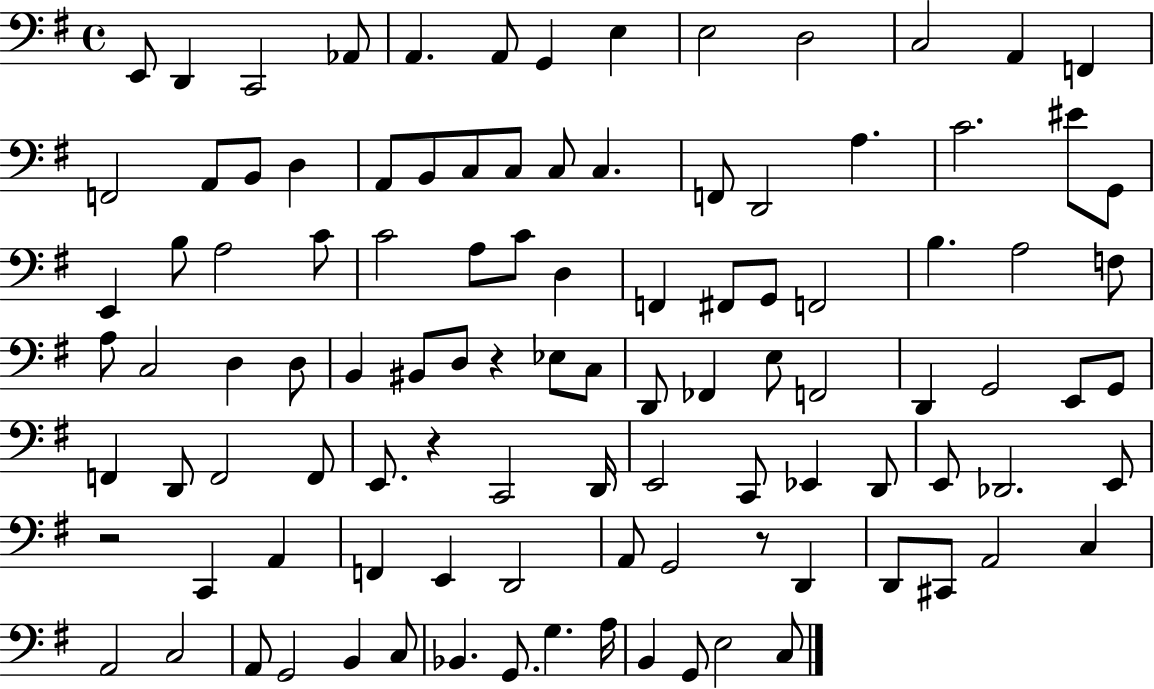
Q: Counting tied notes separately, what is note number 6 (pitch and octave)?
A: A2